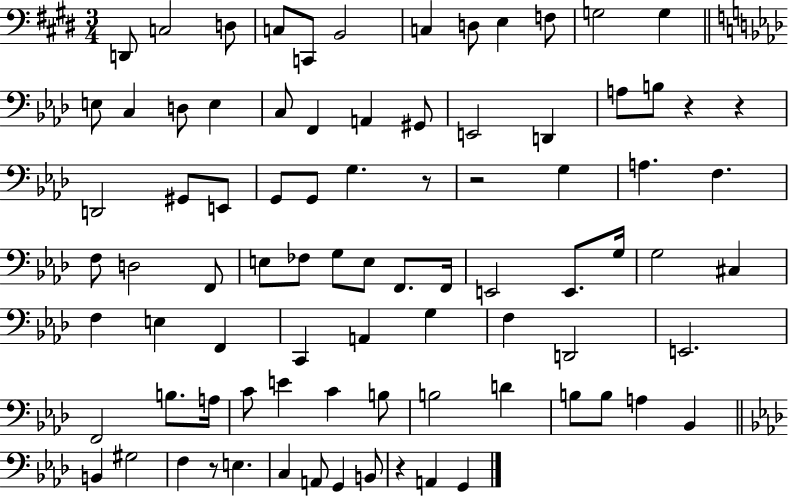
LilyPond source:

{
  \clef bass
  \numericTimeSignature
  \time 3/4
  \key e \major
  d,8 c2 d8 | c8 c,8 b,2 | c4 d8 e4 f8 | g2 g4 | \break \bar "||" \break \key aes \major e8 c4 d8 e4 | c8 f,4 a,4 gis,8 | e,2 d,4 | a8 b8 r4 r4 | \break d,2 gis,8 e,8 | g,8 g,8 g4. r8 | r2 g4 | a4. f4. | \break f8 d2 f,8 | e8 fes8 g8 e8 f,8. f,16 | e,2 e,8. g16 | g2 cis4 | \break f4 e4 f,4 | c,4 a,4 g4 | f4 d,2 | e,2. | \break f,2 b8. a16 | c'8 e'4 c'4 b8 | b2 d'4 | b8 b8 a4 bes,4 | \break \bar "||" \break \key aes \major b,4 gis2 | f4 r8 e4. | c4 a,8 g,4 b,8 | r4 a,4 g,4 | \break \bar "|."
}